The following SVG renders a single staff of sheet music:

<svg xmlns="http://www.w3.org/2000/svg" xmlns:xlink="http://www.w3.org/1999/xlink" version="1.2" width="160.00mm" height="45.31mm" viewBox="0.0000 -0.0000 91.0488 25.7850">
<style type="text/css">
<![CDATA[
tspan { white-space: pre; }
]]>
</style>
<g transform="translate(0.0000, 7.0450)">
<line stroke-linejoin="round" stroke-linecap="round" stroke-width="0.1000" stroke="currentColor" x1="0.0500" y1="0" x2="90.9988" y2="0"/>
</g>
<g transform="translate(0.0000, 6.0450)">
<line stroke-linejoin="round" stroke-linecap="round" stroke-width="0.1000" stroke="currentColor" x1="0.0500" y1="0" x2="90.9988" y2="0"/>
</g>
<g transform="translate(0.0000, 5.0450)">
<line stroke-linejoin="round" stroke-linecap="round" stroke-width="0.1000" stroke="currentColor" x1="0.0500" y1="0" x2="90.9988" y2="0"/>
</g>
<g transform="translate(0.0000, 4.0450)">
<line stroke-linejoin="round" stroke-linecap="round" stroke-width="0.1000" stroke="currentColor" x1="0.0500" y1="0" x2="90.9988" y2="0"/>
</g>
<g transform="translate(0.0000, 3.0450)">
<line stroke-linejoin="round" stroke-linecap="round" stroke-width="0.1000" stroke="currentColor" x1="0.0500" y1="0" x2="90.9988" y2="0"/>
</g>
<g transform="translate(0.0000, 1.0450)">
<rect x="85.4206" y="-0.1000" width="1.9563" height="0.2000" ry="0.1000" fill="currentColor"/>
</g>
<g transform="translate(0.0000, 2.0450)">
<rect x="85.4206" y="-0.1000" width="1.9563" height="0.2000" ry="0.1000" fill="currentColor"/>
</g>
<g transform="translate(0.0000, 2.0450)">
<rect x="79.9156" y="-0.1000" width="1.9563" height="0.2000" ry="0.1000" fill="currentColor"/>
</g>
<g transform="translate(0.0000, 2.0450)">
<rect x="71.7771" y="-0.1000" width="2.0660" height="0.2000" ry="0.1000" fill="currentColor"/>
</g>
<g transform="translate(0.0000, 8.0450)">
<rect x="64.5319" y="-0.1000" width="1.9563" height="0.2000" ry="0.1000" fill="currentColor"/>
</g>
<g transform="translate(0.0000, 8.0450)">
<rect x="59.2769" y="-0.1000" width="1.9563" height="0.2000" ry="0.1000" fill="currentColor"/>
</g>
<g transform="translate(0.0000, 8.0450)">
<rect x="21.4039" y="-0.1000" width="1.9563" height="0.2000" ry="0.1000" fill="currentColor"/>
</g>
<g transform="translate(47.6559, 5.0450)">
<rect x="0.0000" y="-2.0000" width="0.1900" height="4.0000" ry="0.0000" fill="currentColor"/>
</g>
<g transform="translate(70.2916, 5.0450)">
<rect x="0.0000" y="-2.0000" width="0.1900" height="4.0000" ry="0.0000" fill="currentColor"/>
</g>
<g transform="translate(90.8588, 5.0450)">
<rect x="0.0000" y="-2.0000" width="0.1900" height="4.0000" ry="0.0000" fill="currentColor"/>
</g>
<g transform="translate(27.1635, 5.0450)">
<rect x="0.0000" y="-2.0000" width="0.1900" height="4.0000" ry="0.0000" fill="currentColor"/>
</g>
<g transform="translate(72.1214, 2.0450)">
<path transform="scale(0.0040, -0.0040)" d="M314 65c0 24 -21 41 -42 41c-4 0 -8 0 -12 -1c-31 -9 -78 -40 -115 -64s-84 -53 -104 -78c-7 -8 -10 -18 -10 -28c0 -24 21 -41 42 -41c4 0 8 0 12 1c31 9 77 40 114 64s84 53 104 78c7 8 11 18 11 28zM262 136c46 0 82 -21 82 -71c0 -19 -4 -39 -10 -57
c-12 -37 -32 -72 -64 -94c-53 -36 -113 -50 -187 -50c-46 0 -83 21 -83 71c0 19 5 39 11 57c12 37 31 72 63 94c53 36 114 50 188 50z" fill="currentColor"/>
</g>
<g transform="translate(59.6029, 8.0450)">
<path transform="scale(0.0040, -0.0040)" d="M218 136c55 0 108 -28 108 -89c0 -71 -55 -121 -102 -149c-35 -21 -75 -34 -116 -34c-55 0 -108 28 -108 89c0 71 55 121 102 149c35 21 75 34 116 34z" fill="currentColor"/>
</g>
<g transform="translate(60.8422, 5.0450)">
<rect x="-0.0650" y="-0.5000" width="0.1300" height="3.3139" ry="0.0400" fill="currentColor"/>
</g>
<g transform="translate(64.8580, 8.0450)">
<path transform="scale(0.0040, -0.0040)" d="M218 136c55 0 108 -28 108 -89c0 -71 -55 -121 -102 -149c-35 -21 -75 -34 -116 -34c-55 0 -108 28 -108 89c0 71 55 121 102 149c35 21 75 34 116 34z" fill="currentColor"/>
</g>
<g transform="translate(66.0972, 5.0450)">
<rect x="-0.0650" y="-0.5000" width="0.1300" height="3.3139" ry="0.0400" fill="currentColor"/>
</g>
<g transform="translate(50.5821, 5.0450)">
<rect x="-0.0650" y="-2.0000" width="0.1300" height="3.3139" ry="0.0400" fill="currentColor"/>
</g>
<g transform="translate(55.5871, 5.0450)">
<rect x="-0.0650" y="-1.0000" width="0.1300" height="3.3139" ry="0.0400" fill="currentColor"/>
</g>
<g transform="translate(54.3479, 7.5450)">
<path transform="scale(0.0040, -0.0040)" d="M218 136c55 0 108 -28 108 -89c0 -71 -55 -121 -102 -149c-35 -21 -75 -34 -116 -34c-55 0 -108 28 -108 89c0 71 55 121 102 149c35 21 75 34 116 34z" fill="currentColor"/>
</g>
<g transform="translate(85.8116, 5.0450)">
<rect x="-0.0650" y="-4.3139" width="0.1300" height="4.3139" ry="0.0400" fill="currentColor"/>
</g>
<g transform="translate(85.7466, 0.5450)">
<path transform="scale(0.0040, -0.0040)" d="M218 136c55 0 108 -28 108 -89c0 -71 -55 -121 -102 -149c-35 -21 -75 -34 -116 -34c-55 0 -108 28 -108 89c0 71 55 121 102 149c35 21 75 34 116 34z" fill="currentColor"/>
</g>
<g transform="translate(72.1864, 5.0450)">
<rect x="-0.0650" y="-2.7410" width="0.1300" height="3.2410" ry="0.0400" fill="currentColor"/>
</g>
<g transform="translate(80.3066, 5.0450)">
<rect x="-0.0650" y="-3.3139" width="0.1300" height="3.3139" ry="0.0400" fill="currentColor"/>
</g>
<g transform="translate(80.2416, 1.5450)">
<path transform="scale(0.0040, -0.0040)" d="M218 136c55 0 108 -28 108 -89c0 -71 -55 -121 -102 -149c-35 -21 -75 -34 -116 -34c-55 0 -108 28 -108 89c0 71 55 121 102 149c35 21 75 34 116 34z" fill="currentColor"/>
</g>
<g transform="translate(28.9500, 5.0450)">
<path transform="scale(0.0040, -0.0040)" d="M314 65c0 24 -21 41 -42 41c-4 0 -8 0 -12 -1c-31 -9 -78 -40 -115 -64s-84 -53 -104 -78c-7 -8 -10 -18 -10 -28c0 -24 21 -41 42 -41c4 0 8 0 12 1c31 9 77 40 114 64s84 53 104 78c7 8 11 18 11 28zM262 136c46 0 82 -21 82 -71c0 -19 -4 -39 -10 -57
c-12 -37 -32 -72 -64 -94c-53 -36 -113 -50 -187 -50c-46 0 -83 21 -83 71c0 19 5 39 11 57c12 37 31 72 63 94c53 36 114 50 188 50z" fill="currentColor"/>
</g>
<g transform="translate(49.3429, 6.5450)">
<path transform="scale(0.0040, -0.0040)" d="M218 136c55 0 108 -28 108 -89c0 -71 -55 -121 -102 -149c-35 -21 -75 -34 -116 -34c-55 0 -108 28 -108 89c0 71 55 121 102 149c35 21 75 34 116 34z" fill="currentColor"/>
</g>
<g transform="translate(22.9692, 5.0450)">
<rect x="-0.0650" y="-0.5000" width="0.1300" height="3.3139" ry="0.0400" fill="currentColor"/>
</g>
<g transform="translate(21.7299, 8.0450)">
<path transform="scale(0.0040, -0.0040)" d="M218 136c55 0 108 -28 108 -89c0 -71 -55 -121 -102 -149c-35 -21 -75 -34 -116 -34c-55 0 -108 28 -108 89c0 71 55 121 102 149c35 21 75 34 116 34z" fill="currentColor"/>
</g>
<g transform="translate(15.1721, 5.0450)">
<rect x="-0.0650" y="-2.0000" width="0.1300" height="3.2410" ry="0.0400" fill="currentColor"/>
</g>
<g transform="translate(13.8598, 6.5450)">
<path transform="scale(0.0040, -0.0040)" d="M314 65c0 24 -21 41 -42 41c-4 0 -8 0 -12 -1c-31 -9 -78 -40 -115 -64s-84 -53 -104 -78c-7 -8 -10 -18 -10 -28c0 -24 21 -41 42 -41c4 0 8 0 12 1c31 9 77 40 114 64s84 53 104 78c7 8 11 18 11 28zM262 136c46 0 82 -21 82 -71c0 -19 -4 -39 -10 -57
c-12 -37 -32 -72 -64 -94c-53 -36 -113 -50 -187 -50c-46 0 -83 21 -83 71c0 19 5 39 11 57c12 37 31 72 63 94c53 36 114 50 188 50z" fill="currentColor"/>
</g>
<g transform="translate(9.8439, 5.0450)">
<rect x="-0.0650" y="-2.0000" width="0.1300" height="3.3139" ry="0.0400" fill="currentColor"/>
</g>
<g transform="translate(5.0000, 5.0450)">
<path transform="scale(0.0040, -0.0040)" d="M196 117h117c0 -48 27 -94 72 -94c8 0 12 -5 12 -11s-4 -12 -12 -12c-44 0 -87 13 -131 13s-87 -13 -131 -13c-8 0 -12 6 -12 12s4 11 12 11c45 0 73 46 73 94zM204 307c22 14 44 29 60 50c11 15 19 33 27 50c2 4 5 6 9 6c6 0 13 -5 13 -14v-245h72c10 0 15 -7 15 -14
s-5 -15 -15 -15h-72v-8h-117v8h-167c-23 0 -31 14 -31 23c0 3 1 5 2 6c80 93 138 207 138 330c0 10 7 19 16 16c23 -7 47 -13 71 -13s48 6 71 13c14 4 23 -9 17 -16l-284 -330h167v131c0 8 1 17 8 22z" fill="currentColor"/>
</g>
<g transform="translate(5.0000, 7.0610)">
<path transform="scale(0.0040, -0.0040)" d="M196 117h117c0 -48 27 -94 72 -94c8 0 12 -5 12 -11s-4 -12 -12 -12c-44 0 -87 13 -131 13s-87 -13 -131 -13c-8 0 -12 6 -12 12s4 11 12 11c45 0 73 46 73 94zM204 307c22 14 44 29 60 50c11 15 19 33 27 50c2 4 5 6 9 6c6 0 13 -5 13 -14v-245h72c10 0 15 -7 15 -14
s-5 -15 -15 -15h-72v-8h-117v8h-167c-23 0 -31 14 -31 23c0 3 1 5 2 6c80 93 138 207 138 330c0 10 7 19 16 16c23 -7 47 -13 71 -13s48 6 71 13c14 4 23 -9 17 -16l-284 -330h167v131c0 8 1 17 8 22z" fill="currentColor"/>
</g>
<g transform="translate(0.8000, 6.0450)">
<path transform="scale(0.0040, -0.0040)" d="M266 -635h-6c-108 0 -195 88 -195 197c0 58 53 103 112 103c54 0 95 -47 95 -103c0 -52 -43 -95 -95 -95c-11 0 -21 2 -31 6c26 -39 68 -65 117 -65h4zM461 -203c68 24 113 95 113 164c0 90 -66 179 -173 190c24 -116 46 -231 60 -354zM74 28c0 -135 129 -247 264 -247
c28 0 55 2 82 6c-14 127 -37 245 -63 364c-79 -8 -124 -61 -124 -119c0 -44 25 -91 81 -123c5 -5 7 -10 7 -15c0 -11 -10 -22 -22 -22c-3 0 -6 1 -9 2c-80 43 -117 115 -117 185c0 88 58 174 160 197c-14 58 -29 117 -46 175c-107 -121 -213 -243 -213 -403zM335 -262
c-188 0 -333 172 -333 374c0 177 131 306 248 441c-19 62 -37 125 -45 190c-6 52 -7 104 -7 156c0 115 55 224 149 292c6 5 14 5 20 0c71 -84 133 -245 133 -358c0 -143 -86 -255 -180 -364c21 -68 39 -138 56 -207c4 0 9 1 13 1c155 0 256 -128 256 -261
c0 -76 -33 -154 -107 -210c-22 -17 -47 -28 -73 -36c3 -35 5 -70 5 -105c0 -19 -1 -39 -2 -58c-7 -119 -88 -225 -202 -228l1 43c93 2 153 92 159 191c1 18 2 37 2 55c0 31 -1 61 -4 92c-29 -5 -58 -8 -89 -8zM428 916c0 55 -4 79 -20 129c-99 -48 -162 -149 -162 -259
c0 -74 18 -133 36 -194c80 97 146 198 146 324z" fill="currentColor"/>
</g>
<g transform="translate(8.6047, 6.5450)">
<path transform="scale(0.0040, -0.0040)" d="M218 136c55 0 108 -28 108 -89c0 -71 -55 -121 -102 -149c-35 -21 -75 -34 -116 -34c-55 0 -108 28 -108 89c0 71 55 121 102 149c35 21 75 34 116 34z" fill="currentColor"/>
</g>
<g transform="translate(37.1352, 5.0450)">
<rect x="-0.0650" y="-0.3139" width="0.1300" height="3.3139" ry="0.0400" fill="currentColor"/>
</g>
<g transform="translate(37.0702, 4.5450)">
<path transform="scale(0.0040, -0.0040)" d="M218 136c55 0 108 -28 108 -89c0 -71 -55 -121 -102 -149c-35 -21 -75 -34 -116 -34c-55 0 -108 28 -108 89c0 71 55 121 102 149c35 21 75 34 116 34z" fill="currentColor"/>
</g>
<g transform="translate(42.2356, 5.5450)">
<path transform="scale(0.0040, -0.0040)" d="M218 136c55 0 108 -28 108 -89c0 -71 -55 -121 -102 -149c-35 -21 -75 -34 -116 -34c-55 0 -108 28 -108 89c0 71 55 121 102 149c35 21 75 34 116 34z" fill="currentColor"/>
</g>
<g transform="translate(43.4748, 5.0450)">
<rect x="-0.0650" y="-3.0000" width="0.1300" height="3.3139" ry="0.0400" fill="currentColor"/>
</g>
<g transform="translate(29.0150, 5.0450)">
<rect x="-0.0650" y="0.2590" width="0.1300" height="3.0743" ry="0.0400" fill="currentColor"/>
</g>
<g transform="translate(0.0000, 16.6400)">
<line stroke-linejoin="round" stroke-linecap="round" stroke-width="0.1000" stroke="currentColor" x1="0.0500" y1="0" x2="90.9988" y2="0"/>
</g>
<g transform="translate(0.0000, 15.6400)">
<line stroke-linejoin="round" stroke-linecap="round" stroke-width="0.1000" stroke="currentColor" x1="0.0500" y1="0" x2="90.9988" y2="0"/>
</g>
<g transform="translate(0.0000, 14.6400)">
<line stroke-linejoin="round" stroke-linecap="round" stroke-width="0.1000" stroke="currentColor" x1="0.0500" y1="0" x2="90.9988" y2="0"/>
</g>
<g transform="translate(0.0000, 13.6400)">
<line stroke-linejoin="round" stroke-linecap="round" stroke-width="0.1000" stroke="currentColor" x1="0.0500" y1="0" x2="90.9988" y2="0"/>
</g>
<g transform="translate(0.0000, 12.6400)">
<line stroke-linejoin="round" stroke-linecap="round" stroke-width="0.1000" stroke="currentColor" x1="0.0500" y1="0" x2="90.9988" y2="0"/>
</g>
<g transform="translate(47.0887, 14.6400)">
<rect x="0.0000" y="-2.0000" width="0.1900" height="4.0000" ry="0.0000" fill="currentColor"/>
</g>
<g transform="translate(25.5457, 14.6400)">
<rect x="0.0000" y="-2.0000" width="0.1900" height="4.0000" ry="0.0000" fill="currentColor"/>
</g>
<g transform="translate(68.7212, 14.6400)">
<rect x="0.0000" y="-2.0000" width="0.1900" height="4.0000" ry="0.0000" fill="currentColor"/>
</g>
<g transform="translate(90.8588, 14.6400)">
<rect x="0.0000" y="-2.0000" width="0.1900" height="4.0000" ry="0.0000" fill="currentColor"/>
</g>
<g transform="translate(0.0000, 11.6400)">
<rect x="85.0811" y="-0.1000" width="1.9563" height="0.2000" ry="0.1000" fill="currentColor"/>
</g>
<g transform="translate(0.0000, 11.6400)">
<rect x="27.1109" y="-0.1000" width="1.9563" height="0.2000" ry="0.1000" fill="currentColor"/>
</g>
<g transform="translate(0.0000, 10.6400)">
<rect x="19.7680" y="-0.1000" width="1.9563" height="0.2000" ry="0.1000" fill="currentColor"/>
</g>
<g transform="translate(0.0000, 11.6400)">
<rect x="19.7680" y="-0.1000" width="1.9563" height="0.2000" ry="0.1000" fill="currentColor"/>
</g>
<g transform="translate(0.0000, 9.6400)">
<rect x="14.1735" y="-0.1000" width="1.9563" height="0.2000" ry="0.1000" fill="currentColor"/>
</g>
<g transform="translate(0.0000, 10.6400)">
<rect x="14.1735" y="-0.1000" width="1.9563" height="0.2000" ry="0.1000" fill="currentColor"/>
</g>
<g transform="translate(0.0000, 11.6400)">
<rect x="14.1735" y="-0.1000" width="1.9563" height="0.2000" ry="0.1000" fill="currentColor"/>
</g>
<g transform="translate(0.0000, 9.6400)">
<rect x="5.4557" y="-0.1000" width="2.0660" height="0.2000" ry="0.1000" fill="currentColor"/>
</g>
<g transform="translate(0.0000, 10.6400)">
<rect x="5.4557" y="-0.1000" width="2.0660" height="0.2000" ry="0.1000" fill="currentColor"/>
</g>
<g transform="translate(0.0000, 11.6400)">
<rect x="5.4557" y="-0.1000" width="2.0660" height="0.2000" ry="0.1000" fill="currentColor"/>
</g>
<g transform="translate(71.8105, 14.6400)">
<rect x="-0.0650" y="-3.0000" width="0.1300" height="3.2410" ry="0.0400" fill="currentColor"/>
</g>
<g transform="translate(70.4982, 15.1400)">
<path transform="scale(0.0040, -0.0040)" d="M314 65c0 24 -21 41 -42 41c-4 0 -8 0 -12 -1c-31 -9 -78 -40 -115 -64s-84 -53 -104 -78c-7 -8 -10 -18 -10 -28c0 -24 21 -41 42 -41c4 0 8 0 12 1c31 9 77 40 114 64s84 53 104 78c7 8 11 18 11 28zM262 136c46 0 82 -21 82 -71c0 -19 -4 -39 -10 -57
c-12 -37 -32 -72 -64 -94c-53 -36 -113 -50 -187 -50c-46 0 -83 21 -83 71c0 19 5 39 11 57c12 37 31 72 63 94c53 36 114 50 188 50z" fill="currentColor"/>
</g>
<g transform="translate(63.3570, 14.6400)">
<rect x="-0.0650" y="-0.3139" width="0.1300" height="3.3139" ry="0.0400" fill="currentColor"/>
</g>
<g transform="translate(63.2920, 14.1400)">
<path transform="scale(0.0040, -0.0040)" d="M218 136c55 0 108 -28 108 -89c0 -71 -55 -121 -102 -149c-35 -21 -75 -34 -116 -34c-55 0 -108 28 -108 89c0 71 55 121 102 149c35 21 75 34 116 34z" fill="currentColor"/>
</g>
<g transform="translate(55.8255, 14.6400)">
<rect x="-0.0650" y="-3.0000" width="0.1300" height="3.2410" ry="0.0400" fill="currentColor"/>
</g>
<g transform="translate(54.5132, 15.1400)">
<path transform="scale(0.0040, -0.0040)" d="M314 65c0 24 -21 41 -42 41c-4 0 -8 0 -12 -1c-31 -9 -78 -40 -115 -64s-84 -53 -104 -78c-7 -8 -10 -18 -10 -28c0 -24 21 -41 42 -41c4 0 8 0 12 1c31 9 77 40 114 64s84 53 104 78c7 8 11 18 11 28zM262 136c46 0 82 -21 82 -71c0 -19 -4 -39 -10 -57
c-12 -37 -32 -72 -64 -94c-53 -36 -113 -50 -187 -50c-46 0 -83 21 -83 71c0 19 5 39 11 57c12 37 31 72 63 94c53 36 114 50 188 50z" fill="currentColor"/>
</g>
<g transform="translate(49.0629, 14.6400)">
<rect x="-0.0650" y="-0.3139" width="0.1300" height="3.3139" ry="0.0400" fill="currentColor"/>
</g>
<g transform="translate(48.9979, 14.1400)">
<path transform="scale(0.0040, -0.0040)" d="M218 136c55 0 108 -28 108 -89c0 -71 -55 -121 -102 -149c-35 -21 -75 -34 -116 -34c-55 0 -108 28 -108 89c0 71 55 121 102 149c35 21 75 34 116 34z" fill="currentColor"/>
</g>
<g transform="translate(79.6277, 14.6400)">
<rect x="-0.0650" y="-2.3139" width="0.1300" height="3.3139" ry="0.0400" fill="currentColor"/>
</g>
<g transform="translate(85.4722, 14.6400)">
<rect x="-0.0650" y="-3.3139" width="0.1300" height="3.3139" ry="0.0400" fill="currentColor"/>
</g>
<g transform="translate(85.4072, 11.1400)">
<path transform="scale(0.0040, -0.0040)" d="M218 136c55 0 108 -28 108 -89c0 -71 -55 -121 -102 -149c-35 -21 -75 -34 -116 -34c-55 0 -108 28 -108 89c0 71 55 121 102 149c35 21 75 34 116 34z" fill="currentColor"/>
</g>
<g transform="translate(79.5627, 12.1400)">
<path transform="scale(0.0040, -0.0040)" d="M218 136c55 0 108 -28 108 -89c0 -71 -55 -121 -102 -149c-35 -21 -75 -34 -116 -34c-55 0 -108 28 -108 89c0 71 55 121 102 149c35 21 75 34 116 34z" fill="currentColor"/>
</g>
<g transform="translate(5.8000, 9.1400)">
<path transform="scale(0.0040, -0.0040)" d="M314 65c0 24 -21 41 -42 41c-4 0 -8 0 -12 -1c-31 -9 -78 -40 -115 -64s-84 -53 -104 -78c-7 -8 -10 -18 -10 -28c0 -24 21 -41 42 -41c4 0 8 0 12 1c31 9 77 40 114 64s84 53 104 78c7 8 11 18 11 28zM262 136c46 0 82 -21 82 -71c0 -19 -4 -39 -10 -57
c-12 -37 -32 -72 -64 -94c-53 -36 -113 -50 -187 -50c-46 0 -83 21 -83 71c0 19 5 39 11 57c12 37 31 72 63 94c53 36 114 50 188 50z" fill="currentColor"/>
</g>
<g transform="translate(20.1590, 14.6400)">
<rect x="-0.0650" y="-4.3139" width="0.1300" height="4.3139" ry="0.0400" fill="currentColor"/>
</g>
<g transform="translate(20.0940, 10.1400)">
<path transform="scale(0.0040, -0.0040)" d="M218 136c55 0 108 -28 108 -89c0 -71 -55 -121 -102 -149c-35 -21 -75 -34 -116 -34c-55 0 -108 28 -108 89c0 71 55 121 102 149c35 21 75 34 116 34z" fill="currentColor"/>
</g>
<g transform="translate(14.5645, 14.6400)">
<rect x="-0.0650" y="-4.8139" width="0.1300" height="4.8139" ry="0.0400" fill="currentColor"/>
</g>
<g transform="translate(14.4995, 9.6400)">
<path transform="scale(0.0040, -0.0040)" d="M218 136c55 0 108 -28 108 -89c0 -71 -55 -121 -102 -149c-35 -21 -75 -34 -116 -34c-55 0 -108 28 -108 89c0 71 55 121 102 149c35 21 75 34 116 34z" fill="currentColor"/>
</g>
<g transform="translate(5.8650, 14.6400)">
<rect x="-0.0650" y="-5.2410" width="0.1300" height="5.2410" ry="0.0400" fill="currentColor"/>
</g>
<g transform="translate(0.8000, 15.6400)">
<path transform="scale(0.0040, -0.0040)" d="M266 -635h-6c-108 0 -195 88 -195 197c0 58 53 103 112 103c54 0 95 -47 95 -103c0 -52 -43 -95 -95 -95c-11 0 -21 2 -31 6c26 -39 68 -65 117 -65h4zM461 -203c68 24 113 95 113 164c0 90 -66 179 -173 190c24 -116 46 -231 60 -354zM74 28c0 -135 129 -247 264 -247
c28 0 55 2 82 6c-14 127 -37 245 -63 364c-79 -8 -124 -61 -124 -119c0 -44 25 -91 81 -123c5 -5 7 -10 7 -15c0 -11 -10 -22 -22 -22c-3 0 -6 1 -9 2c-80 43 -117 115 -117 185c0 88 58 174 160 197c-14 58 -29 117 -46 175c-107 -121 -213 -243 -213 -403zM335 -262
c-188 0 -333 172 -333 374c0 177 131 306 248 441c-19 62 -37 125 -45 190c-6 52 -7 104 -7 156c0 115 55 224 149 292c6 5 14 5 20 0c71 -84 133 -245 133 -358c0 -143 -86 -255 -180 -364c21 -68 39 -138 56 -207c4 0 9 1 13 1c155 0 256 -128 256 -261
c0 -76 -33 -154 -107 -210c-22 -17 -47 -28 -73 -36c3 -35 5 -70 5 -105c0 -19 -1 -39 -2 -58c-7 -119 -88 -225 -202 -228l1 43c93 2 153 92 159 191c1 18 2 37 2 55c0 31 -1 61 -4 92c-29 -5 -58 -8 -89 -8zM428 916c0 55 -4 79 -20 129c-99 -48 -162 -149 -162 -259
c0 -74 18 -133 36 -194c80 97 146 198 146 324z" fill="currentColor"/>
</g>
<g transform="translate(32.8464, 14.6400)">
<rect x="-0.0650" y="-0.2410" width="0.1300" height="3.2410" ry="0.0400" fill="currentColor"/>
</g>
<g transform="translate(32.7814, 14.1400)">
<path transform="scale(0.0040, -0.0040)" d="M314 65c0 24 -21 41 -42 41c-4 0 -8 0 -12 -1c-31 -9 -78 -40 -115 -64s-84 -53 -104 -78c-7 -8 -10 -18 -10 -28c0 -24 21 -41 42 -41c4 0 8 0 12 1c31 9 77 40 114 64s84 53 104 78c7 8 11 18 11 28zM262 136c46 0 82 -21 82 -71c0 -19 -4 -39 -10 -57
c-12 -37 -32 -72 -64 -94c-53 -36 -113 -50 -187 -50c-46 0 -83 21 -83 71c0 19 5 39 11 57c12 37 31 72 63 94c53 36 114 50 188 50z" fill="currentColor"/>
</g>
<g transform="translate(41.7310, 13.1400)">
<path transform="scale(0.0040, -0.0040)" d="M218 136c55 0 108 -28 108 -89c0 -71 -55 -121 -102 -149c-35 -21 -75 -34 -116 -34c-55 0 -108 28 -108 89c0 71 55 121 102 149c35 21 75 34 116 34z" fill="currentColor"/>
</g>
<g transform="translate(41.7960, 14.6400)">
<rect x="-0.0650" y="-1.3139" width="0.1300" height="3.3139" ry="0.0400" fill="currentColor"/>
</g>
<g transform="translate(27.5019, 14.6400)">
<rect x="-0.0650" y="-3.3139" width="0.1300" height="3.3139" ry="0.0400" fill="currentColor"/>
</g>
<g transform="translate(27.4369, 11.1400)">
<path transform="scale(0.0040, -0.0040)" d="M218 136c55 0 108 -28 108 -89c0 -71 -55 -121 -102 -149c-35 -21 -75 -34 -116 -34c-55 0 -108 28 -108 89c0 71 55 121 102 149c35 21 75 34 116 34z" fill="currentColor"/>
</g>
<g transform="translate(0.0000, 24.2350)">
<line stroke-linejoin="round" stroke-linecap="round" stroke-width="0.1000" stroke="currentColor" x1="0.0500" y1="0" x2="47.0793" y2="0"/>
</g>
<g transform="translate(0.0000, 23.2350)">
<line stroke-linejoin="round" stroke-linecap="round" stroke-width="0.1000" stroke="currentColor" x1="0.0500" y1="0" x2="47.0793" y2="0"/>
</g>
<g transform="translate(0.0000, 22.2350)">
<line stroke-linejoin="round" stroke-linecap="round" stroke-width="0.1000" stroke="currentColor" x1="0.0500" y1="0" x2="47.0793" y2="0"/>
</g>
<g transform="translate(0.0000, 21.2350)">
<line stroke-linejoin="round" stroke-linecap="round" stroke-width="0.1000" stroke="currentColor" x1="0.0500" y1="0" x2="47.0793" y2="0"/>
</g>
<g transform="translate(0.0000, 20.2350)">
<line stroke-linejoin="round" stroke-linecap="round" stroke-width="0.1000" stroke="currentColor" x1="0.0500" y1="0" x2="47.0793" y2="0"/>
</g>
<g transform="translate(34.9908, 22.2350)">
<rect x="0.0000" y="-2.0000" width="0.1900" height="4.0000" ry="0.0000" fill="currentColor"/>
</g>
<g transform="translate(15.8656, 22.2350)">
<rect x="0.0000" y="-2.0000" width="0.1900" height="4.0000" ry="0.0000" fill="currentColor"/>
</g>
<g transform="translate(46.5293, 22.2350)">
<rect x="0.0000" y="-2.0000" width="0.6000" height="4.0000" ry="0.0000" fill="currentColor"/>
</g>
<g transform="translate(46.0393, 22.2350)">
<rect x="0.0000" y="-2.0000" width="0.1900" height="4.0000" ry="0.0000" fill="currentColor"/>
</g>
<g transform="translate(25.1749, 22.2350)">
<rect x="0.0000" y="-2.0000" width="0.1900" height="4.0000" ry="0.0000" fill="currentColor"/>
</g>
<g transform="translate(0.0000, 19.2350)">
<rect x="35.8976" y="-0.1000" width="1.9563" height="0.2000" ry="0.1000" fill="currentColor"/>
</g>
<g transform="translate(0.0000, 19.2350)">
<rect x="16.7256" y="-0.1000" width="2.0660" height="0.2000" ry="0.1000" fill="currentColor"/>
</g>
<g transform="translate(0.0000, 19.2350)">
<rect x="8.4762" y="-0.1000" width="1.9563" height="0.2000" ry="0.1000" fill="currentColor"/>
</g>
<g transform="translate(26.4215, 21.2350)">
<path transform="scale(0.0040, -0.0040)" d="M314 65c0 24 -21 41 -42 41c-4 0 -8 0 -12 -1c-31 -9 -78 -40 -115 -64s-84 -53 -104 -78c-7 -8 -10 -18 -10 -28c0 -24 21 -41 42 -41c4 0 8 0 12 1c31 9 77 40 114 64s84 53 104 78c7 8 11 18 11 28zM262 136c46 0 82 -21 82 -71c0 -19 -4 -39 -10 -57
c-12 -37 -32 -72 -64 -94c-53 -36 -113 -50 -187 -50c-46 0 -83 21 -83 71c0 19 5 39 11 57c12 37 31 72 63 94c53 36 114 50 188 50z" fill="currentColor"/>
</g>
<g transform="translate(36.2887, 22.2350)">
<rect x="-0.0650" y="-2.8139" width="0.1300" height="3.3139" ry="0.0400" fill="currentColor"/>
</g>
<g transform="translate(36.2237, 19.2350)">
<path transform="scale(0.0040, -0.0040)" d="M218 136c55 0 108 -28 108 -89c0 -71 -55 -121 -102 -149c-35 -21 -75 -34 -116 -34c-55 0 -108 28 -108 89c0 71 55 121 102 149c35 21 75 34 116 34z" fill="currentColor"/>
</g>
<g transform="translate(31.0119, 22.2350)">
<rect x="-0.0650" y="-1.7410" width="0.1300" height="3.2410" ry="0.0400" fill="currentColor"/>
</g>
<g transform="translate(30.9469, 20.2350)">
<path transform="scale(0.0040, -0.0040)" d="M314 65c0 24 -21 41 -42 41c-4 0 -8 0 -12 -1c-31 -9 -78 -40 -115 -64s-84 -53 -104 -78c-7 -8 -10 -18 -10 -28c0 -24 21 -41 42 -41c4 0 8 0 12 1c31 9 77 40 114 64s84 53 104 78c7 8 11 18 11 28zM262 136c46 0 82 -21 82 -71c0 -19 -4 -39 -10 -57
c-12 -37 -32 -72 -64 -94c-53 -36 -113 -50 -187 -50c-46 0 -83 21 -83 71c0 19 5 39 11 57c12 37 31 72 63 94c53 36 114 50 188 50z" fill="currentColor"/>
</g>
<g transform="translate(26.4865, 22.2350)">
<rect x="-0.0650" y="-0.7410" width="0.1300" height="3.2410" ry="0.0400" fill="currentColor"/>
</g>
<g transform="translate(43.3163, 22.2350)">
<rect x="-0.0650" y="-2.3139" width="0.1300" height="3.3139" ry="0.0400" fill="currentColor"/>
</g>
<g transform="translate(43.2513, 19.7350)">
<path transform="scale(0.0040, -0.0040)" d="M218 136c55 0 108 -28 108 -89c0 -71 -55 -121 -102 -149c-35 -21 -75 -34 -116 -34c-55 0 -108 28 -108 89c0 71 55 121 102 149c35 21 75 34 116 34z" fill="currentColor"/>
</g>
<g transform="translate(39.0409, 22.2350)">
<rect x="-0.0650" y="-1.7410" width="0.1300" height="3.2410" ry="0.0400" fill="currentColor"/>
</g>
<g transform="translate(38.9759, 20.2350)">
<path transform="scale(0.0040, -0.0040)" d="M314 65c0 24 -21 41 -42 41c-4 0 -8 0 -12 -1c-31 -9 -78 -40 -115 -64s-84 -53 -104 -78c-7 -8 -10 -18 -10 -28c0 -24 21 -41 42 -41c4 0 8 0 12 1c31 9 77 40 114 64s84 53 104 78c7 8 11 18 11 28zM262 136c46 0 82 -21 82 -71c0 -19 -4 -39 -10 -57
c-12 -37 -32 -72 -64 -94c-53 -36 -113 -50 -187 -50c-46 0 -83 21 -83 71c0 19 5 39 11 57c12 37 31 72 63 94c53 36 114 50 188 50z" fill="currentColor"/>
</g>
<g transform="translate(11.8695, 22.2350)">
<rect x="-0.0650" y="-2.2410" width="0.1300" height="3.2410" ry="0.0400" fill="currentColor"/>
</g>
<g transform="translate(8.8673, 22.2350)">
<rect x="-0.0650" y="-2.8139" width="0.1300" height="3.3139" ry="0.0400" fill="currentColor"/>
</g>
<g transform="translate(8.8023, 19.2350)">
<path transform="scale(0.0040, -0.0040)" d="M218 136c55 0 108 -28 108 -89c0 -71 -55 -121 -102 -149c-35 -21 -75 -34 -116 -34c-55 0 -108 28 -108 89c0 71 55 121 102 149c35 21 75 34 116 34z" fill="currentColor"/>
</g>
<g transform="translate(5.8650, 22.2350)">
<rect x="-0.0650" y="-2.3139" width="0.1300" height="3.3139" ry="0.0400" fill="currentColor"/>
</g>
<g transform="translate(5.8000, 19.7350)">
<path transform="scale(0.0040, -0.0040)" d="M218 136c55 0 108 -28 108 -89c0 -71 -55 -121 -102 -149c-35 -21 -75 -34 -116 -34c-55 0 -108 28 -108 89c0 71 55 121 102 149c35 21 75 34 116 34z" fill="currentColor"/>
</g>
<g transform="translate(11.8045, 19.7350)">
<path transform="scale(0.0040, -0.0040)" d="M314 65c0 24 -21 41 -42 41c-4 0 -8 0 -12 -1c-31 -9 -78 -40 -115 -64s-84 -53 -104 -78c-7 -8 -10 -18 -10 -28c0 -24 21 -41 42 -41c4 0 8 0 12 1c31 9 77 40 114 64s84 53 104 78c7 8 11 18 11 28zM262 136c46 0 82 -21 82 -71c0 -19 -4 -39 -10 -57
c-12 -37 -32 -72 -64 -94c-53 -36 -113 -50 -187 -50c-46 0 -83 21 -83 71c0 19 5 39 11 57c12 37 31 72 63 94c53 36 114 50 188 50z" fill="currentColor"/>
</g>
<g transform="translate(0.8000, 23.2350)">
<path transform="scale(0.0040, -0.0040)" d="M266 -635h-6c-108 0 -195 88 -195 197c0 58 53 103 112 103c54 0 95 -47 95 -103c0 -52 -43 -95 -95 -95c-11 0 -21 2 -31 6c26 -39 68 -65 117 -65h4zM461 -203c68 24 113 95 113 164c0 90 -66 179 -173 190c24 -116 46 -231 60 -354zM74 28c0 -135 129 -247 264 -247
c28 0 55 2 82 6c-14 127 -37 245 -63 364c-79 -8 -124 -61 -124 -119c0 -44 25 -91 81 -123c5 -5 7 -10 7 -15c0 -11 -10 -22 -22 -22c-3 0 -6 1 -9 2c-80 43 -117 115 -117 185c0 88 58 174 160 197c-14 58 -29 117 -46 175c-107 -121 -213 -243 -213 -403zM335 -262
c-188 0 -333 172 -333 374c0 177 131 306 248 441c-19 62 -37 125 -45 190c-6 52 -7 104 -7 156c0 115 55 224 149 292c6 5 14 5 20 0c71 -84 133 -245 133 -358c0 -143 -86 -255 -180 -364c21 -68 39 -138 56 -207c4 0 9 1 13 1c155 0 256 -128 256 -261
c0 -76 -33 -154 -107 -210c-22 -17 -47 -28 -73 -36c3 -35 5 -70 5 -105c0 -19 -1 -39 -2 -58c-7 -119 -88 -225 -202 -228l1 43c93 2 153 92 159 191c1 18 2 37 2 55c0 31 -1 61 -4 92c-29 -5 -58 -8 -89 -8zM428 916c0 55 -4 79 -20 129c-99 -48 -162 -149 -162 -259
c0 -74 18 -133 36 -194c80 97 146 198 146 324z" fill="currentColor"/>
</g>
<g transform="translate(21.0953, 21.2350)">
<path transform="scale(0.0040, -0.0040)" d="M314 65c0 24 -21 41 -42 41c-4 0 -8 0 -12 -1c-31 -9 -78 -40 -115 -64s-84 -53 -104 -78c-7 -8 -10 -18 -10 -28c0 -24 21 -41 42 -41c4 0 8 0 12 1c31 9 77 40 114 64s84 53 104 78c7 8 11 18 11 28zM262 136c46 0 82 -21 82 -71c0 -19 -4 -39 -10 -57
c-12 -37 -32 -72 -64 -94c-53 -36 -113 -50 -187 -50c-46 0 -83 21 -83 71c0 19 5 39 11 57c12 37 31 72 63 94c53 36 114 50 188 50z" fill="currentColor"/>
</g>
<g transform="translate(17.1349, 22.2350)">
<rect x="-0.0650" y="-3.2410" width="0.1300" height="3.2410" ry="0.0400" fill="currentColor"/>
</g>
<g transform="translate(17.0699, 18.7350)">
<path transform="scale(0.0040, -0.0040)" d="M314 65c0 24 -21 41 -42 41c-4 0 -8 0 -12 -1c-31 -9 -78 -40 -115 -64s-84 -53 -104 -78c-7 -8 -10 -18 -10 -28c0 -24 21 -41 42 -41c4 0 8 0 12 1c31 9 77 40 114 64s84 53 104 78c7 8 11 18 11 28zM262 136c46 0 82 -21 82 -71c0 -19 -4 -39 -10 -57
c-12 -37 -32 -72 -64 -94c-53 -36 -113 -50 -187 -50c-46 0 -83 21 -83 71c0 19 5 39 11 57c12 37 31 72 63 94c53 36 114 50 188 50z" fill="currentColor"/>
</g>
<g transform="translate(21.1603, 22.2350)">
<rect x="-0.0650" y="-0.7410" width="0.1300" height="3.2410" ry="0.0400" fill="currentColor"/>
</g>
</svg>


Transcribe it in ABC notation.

X:1
T:
M:4/4
L:1/8
K:C
F2 F4 C2 | B4 c2 A2 | F2 D2 C2 C2 | a4 b2 d'2 |
f'4 e'2 d'2 | b2 c4 e2 | c2 A4 c2 | A4 g2 b2 |
g2 a2 g4 | b4 d4 | d4 f4 | a2 f4 g2 |]